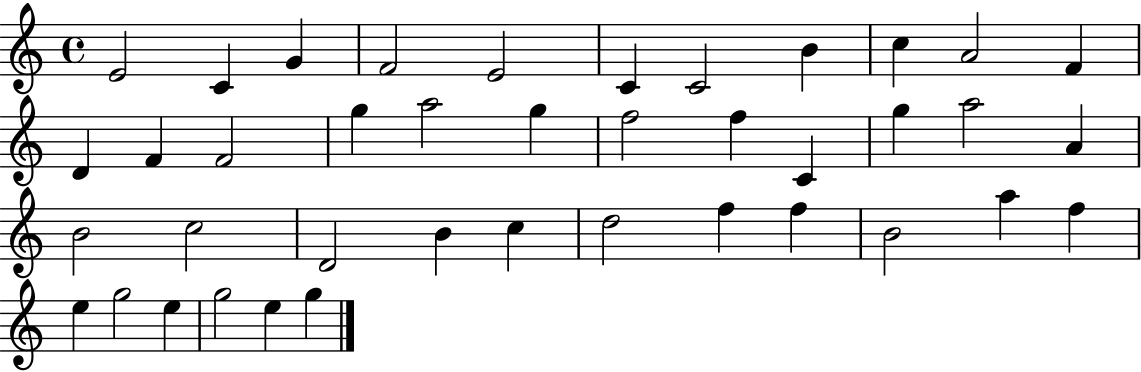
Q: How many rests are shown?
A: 0